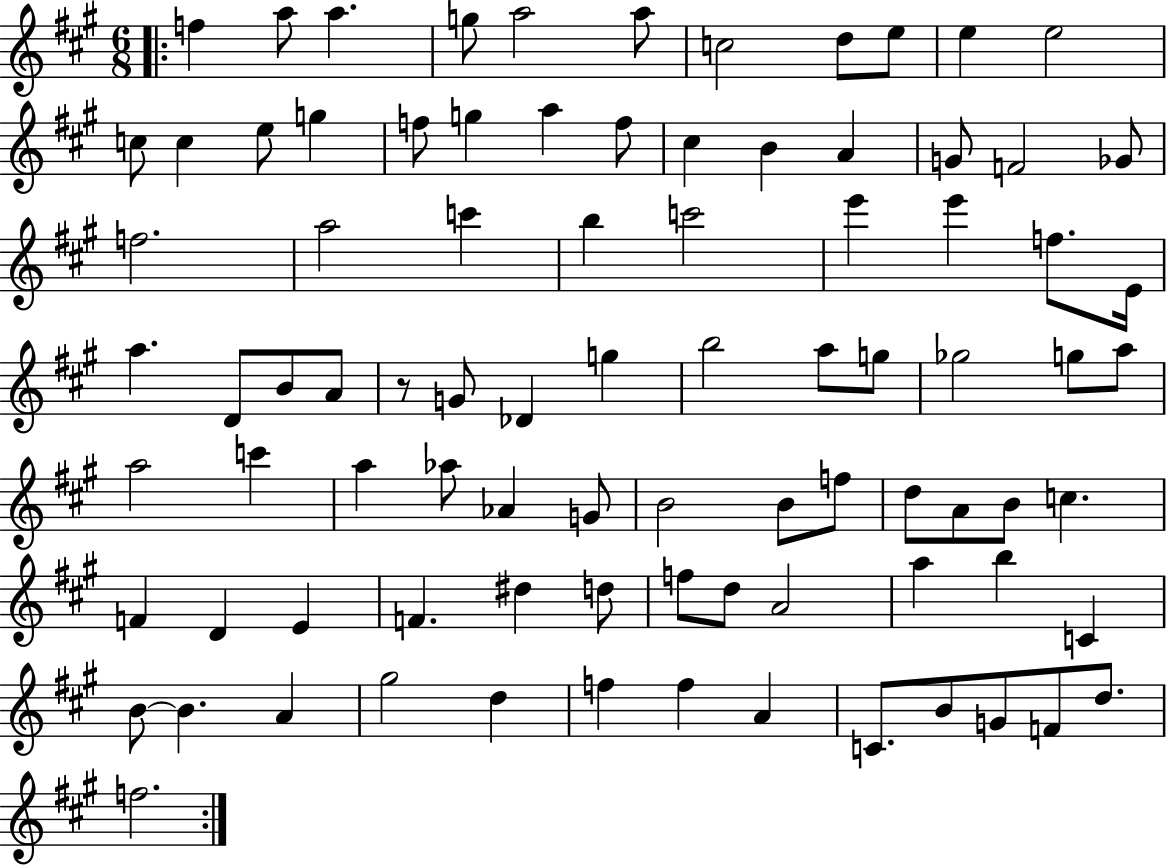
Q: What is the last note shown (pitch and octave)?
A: F5